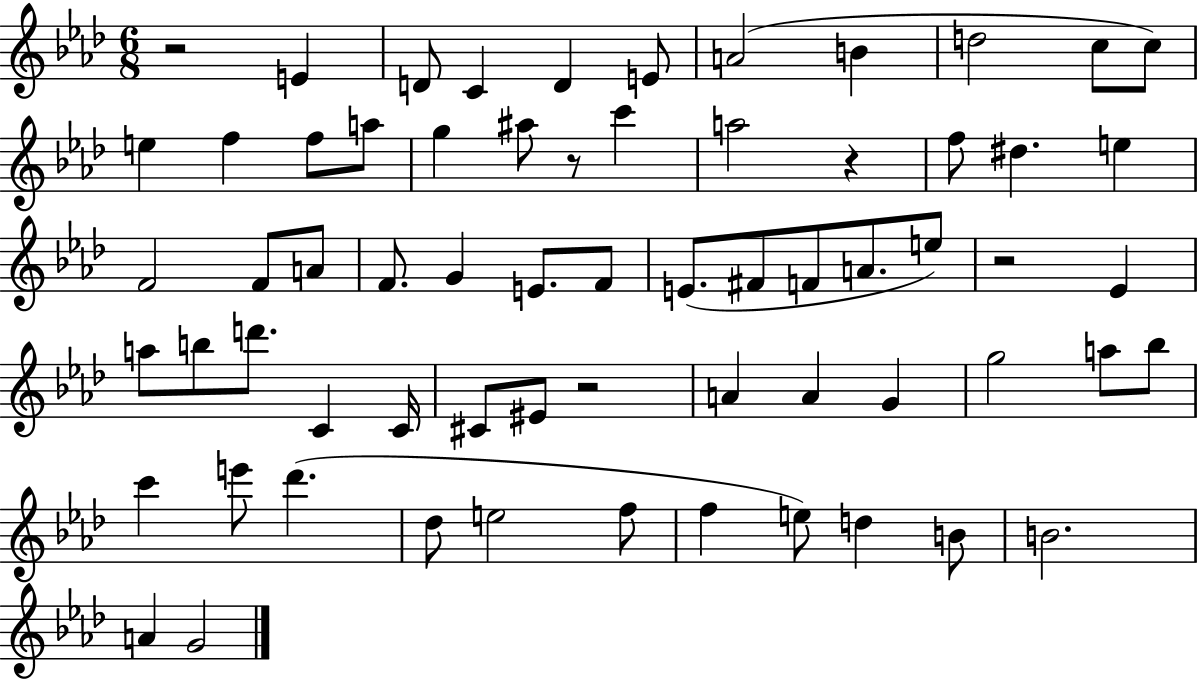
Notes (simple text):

R/h E4/q D4/e C4/q D4/q E4/e A4/h B4/q D5/h C5/e C5/e E5/q F5/q F5/e A5/e G5/q A#5/e R/e C6/q A5/h R/q F5/e D#5/q. E5/q F4/h F4/e A4/e F4/e. G4/q E4/e. F4/e E4/e. F#4/e F4/e A4/e. E5/e R/h Eb4/q A5/e B5/e D6/e. C4/q C4/s C#4/e E#4/e R/h A4/q A4/q G4/q G5/h A5/e Bb5/e C6/q E6/e Db6/q. Db5/e E5/h F5/e F5/q E5/e D5/q B4/e B4/h. A4/q G4/h